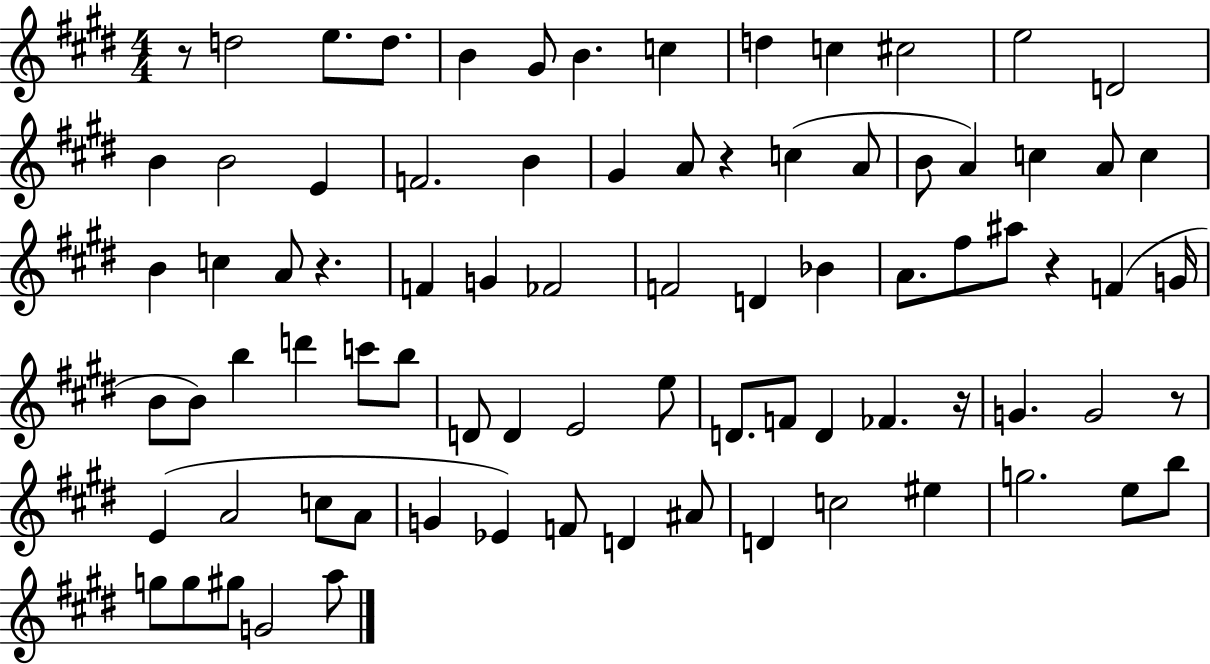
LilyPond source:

{
  \clef treble
  \numericTimeSignature
  \time 4/4
  \key e \major
  r8 d''2 e''8. d''8. | b'4 gis'8 b'4. c''4 | d''4 c''4 cis''2 | e''2 d'2 | \break b'4 b'2 e'4 | f'2. b'4 | gis'4 a'8 r4 c''4( a'8 | b'8 a'4) c''4 a'8 c''4 | \break b'4 c''4 a'8 r4. | f'4 g'4 fes'2 | f'2 d'4 bes'4 | a'8. fis''8 ais''8 r4 f'4( g'16 | \break b'8 b'8) b''4 d'''4 c'''8 b''8 | d'8 d'4 e'2 e''8 | d'8. f'8 d'4 fes'4. r16 | g'4. g'2 r8 | \break e'4( a'2 c''8 a'8 | g'4 ees'4) f'8 d'4 ais'8 | d'4 c''2 eis''4 | g''2. e''8 b''8 | \break g''8 g''8 gis''8 g'2 a''8 | \bar "|."
}